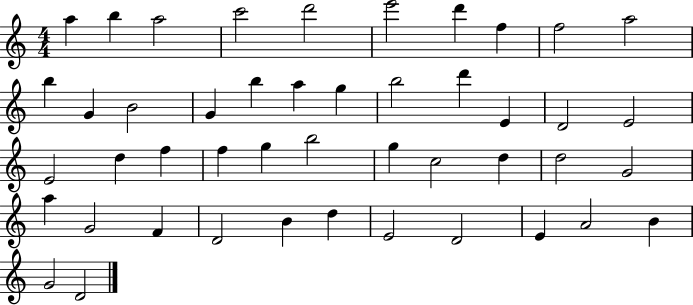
A5/q B5/q A5/h C6/h D6/h E6/h D6/q F5/q F5/h A5/h B5/q G4/q B4/h G4/q B5/q A5/q G5/q B5/h D6/q E4/q D4/h E4/h E4/h D5/q F5/q F5/q G5/q B5/h G5/q C5/h D5/q D5/h G4/h A5/q G4/h F4/q D4/h B4/q D5/q E4/h D4/h E4/q A4/h B4/q G4/h D4/h